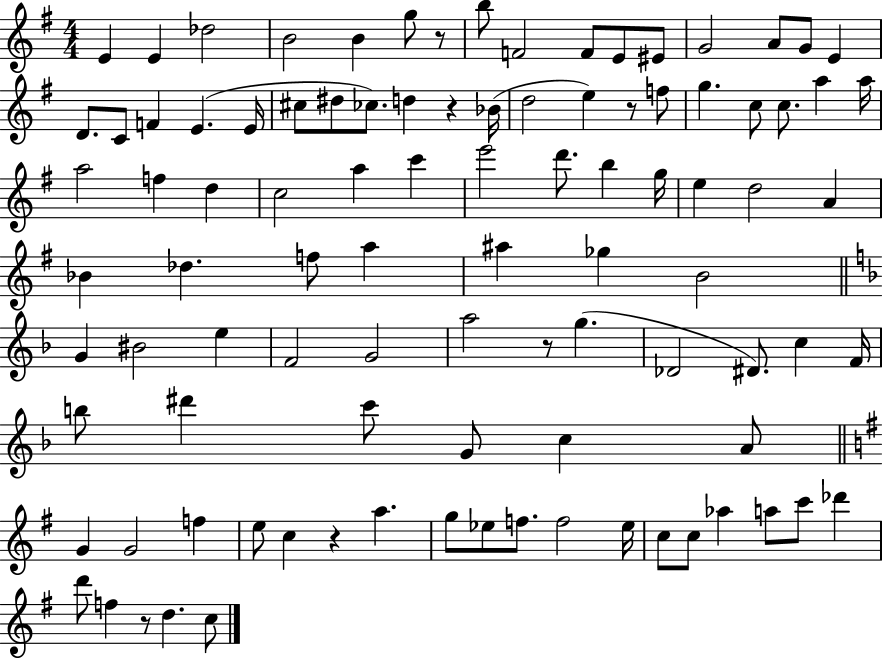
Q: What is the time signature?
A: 4/4